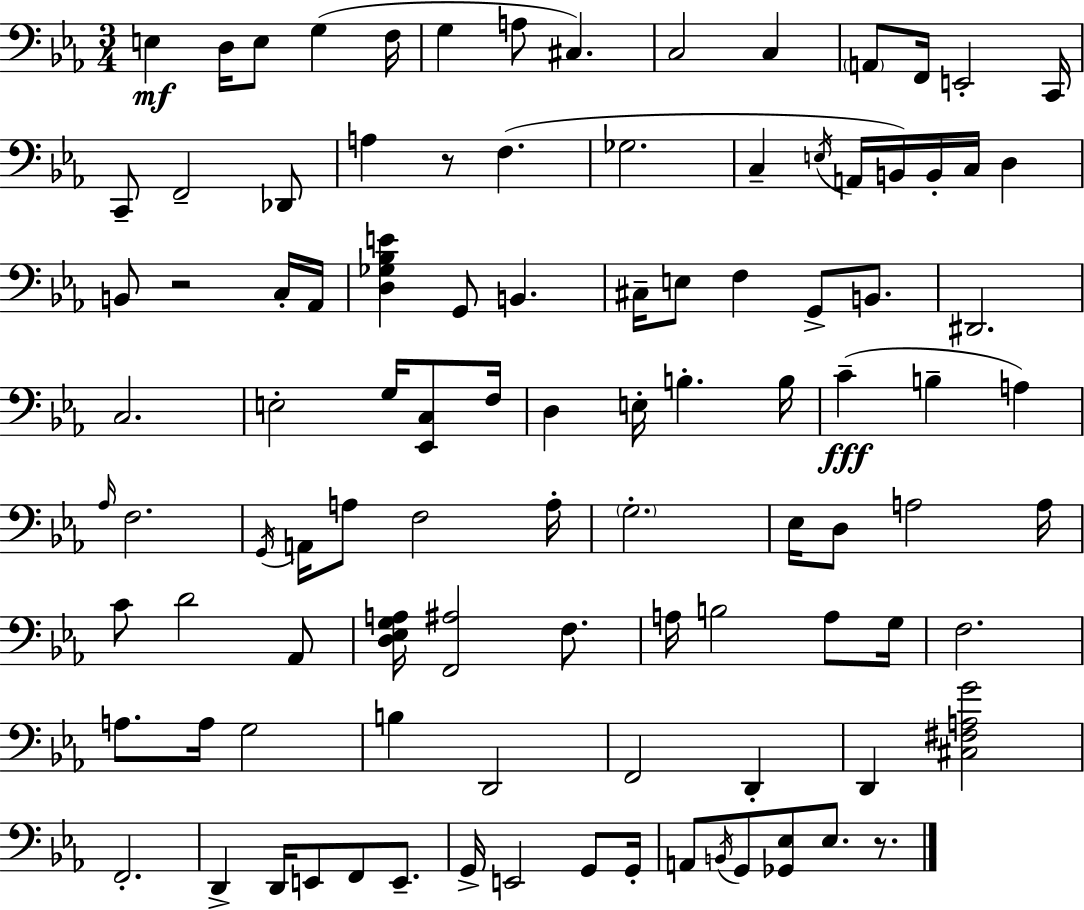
E3/q D3/s E3/e G3/q F3/s G3/q A3/e C#3/q. C3/h C3/q A2/e F2/s E2/h C2/s C2/e F2/h Db2/e A3/q R/e F3/q. Gb3/h. C3/q {E3/s} A2/s B2/s B2/s C3/s D3/q B2/e R/h C3/s Ab2/s [D3,Gb3,Bb3,E4]/q G2/e B2/q. C#3/s E3/e F3/q G2/e B2/e. D#2/h. C3/h. E3/h G3/s [Eb2,C3]/e F3/s D3/q E3/s B3/q. B3/s C4/q B3/q A3/q {Ab3/s} F3/h. {G2/s} A2/s A3/e F3/h A3/s G3/h. Eb3/s D3/e A3/h A3/s C4/e D4/h Ab2/e [D3,Eb3,G3,A3]/s [F2,A#3]/h F3/e. A3/s B3/h A3/e G3/s F3/h. A3/e. A3/s G3/h B3/q D2/h F2/h D2/q D2/q [C#3,F#3,A3,G4]/h F2/h. D2/q D2/s E2/e F2/e E2/e. G2/s E2/h G2/e G2/s A2/e {B2/s} G2/e [Gb2,Eb3]/e Eb3/e. R/e.